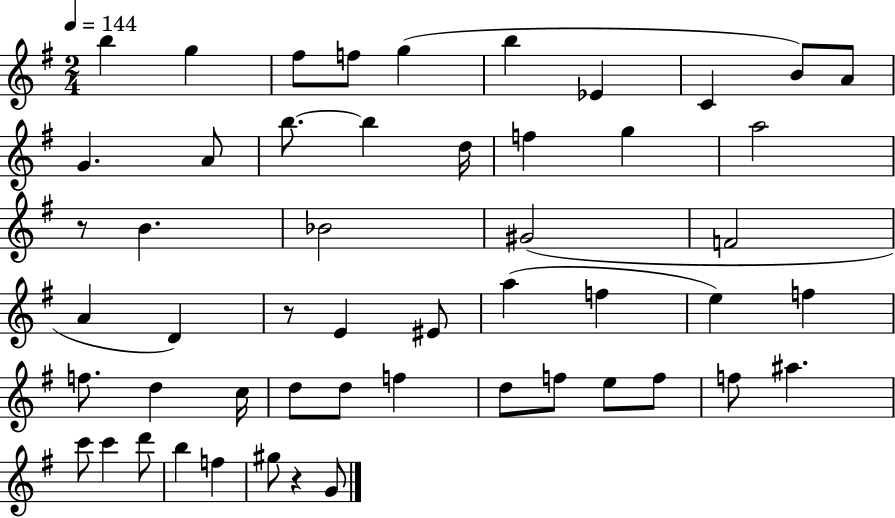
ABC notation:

X:1
T:
M:2/4
L:1/8
Q:1/4=144
K:G
b2 g2 | f =f (g2 | b2 _E2 | C2 B) A |
G3 A | b3/2- b2 d/2 | =f2 g2 | a4 |
z B3 | _B4 | (^G4 | =F4 |
A2 D2) | z E2 ^E | (a2 =f2 | e2) =f2 |
=f3/2 d2 c/2 | d d =f2 | d =f e =f | =f ^a3 |
c' c'2 d' | b2 =f2 | ^g z2 =G |]